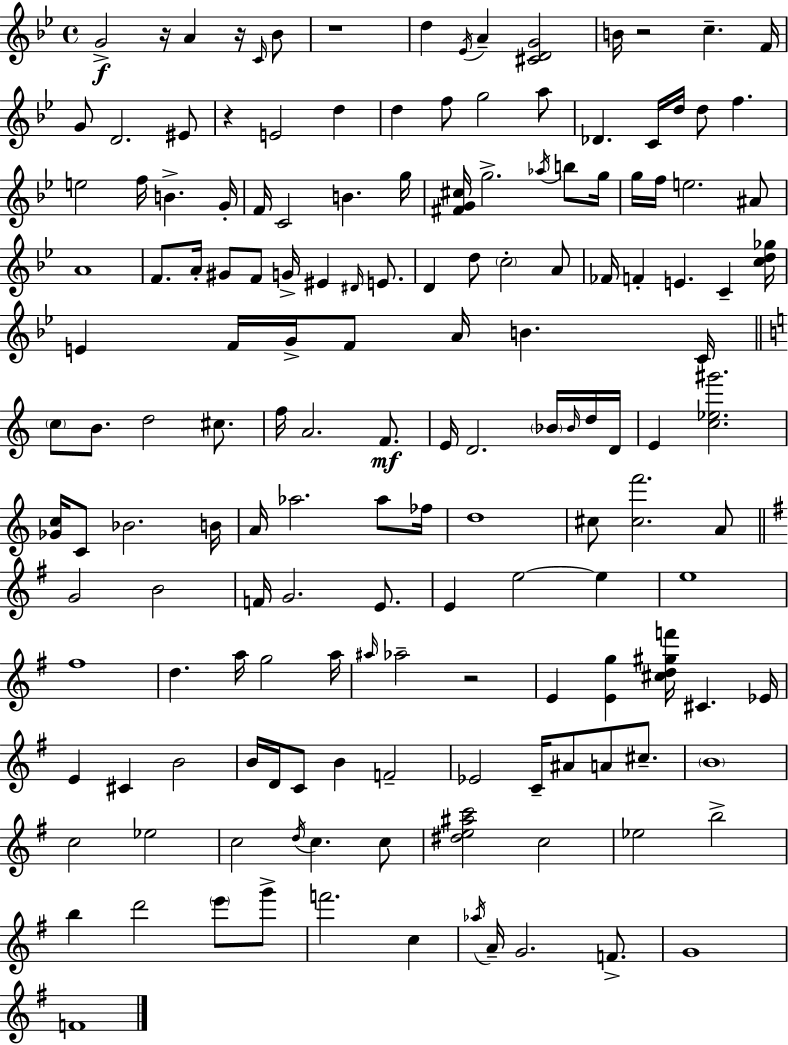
{
  \clef treble
  \time 4/4
  \defaultTimeSignature
  \key g \minor
  g'2->\f r16 a'4 r16 \grace { c'16 } bes'8 | r1 | d''4 \acciaccatura { ees'16 } a'4-- <cis' d' g'>2 | b'16 r2 c''4.-- f'16 | \break g'8 d'2. eis'8 | r4 e'2 d''4 | d''4 f''8 g''2 a''8 | des'4. c'16 d''16 d''8 f''4. | \break e''2 f''16 b'4.-> g'16-. | f'16 c'2 b'4. g''16 | <fis' g' cis''>16 g''2.-> \acciaccatura { aes''16 } b''8 g''16 | g''16 f''16 e''2. ais'8 | \break a'1 | f'8. a'16-. gis'8 f'8 g'16-> eis'4 \grace { dis'16 } e'8. | d'4 d''8 \parenthesize c''2-. a'8 | fes'16 f'4-. e'4. c'4-- <c'' d'' ges''>16 | \break e'4 f'16 g'16-> f'8 a'16 b'4. c'16 | \bar "||" \break \key c \major \parenthesize c''8 b'8. d''2 cis''8. | f''16 a'2. f'8.\mf | e'16 d'2. \parenthesize bes'16 \grace { bes'16 } d''16 d'16 | e'4 <c'' ees'' gis'''>2. | \break <ges' c''>16 c'8 bes'2. b'16 | a'16 aes''2. aes''8 fes''16 | d''1 | cis''8 <cis'' f'''>2. a'8 | \break \bar "||" \break \key e \minor g'2 b'2 | f'16 g'2. e'8. | e'4 e''2~ e''4 | e''1 | \break fis''1 | d''4. a''16 g''2 a''16 | \grace { ais''16 } aes''2-- r2 | e'4 <e' g''>4 <cis'' d'' gis'' f'''>16 cis'4. ees'16 | \break e'4 cis'4 b'2 | b'16 d'16 c'8 b'4 f'2-- | ees'2 c'16-- ais'8 a'8 cis''8.-- | \parenthesize b'1 | \break c''2 ees''2 | c''2 \acciaccatura { d''16 } c''4. c''8 | <dis'' e'' ais'' c'''>2 c''2 | ees''2 b''2-> | \break b''4 d'''2 \parenthesize e'''8 g'''8-> | f'''2. c''4 | \acciaccatura { aes''16 } a'16-- g'2. f'8.-> | g'1 | \break f'1 | \bar "|."
}